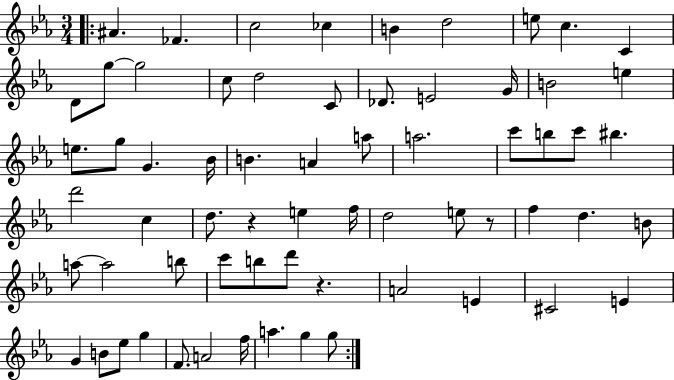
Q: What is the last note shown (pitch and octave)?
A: G5